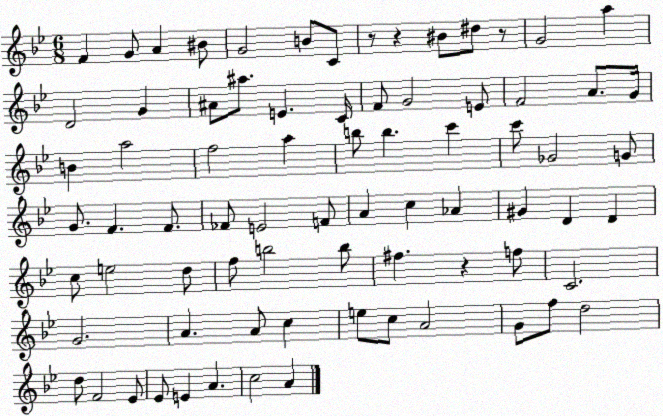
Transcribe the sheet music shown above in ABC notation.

X:1
T:
M:6/8
L:1/8
K:Bb
F2 G A2 ^B | G4 =B C | z z2 ^B ^d z | G4 a2 |
D4 G2 | ^A ^a3/2 =E3 C/2 | F G4 =E | F4 A3/2 G/2 |
=B2 a4 | f4 a2 | =b =b3 c'2 | c' _G4 =G |
G3/2 F3 F3/2 | _F =E4 =F | A2 c2 _A2 | ^G2 D2 D2 |
c =e4 d | f =b4 =b | ^f3 z2 =f | C6 |
G6 | A3 A c2 | =e c A4 | G f d4 |
d F4 E | E =E2 A3 | c4 A2 |]